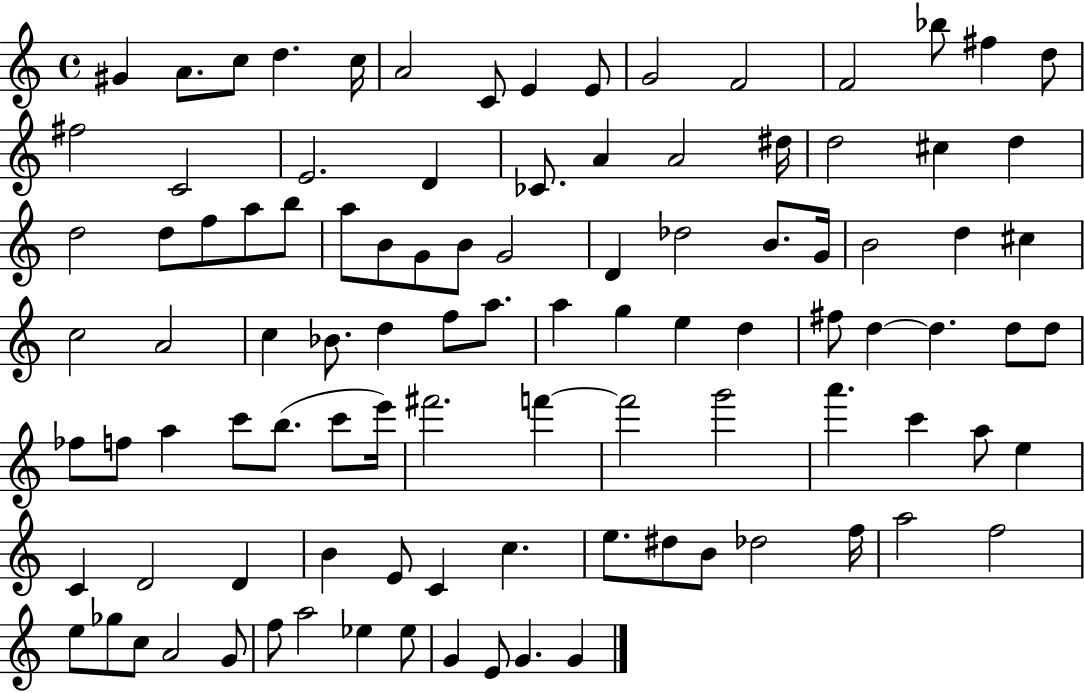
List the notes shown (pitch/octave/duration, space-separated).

G#4/q A4/e. C5/e D5/q. C5/s A4/h C4/e E4/q E4/e G4/h F4/h F4/h Bb5/e F#5/q D5/e F#5/h C4/h E4/h. D4/q Cb4/e. A4/q A4/h D#5/s D5/h C#5/q D5/q D5/h D5/e F5/e A5/e B5/e A5/e B4/e G4/e B4/e G4/h D4/q Db5/h B4/e. G4/s B4/h D5/q C#5/q C5/h A4/h C5/q Bb4/e. D5/q F5/e A5/e. A5/q G5/q E5/q D5/q F#5/e D5/q D5/q. D5/e D5/e Fb5/e F5/e A5/q C6/e B5/e. C6/e E6/s F#6/h. F6/q F6/h G6/h A6/q. C6/q A5/e E5/q C4/q D4/h D4/q B4/q E4/e C4/q C5/q. E5/e. D#5/e B4/e Db5/h F5/s A5/h F5/h E5/e Gb5/e C5/e A4/h G4/e F5/e A5/h Eb5/q Eb5/e G4/q E4/e G4/q. G4/q